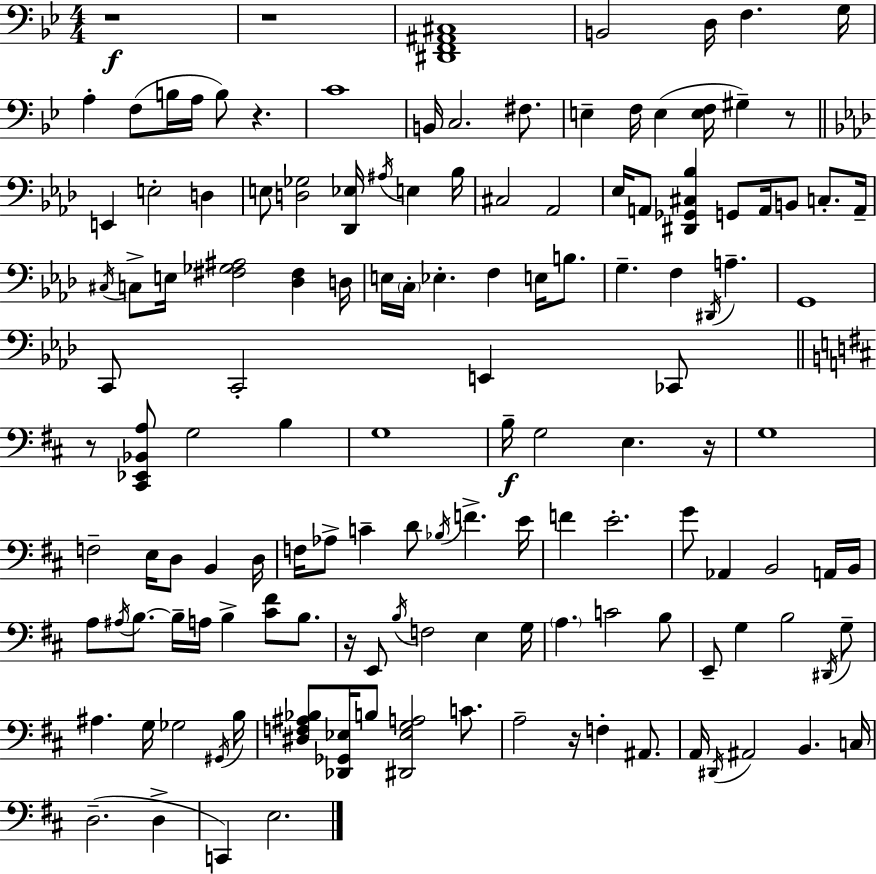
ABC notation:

X:1
T:
M:4/4
L:1/8
K:Bb clef=bass
!f!z8 | z8 | [^D,,F,,^A,,^C,]8 | =B,,4 D,/2 F,3 G,/2 |
.A,2 (F, =B,/2 A,/2 =B,) z3 | C8 | =B,,/2 C,6 ^F,3/2 | !tenuto!=E,2 F,/2 (=E,2 [=E,F,]/2 !tenuto!^G,2) z ||
K:Fm clef=bass
=E,,2 .=E,4 =D,2 | =E, [=D,_G,]4 [_D,,_E,]/2 {/^A,/2} =E,2 B,/2 | ^C,4 A,,4 | E,/2 =A,, [^D,,_G,,^C,B,]2 =G,, =A,,/2 =B,, .=C,3/2 !tenuto!=A,,/2 |
{/^C,/2} !accent!=C, =E,/2 [^F,_G,^A,]4 [D,^F,]2 =D,/2 | =E,/2 .C,/2 ._E,3 F,2 =E,/2 =B,3/2 | !tenuto!G,3 F,2 {/^D,,/2} !tenuto!=A,3 | G,,8 |
C,, .C,,4 =E,,2 _C,, ||
K:D clef=bass
z [C,,_E,,_B,,A,] G,4 =B,2 | G,8 | !f!!tenuto!B,/2 G,4 E,3 z/2 | G,8 |
!tenuto!=F,4 E,/2 D, B,,2 D,/2 | =F,/2 !accent!_A, !tenuto!=C2 D {/_B,/2} !accent!=F3 E/2 | =F2 .E6 | G _A,,2 B,,4 =A,,/2 B,,/2 |
A, {/^A,/2} B,3/2- !tenuto!B,/2 =A,/2 !accent!B,2 [CF] B,3/2 | z/2 E,, {/B,/2} =F,4 E,2 G,/2 | A,3 =C4 B, | !tenuto!E,, G,2 B,4 {/^D,,/2} !tenuto!G, |
^A,3 G,/2 _G,4 {/^G,,/2} B,/2 | [^D,=F,^A,_B,] [_D,,_G,,_E,]/2 =B, [^D,,_E,=G,=A,]4 =C3/2 | !tenuto!A,4 z/2 .=F,2 ^A,,3/2 | A,,/2 {/^D,,/2} ^A,,4 B,,3 =C,/2 |
(!tenuto!D,6 !accent!D,2 | =C,,2) E,6 |]